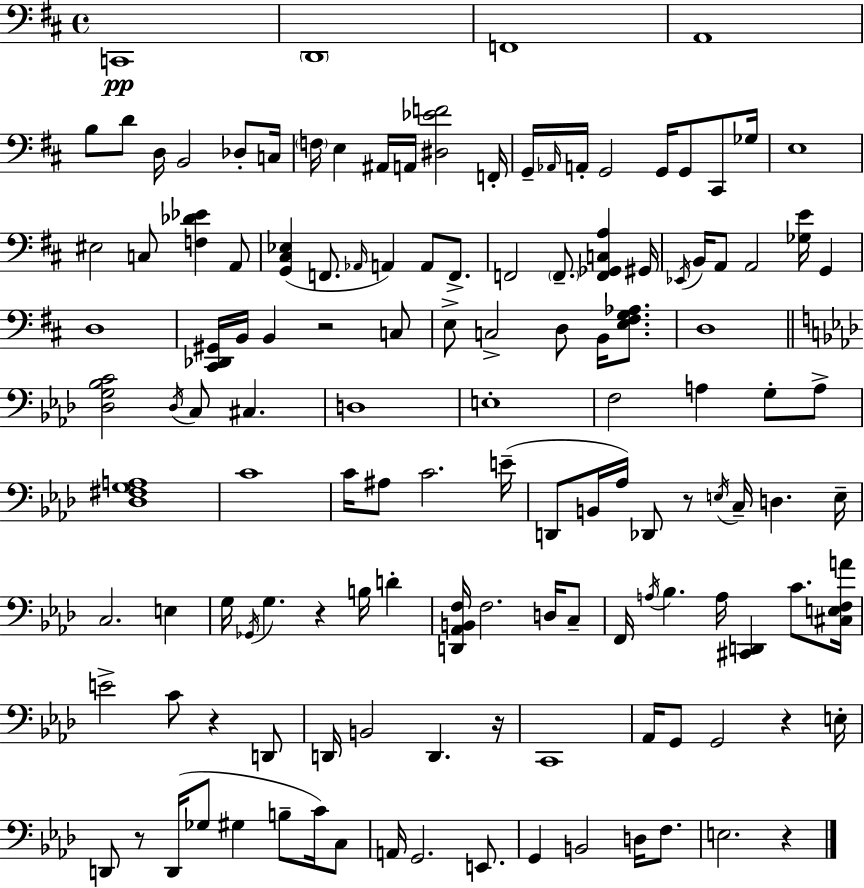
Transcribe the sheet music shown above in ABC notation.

X:1
T:
M:C
L:1/8
K:D clef=bass
!pp!=C,,8 | D,,8 | =F,,8 | A,,8 |
B, D D,/2 B,,4 ._D, =C,/2 | =F,/2 E,2 ^A,,/2 =A,,/2 [^D,_E=F]4 .=F,,/2 | !tenuto!G,,/2 {_A,,/2} .=A,,/2 G,,4 G,,/2 G,, C,, _G,/2 | E,8 |
^E,4 =C, [=F,_D_E]2 A,, | ([G,,C,_E,]2 =F,,3/2 {_A,,/2} =A,,2) =A,, !accent!=F,,3/2 | =F,,4 !tenuto!=F,,3/2 [=F,,_G,,=C,A,]2 ^G,,/2 | {/_E,,/2} B,,/2 A,, A,,4 [_G,=E]/2 =G,,2 |
D,8 | [C,,_D,,^G,,]/2 B,,/2 B,,2 z4 =C, | !accent!E, !accent!=C,4 D, B,,/2 [E,F,G,_A,]3/2 | D,8 ||
K:Ab clef=bass
[D,G,B,C]4 {/D,/2} C, ^C,3 | =D,8 | .=E,8 | F,4 =A,2 .G, !accent!=A, |
[D,^F,G,=A,]8 | C8 | C/2 ^A, C6 (!tenuto!=E/2 | =D,, =B,,/2 A,/2) _D,, z {/=E,/2} !tenuto!C,/2 =D,3 !tenuto!=E,/2 |
C,6 =E,2 | G,/2 {/_G,,/2} =G,3 z2 =B,/2 .=D2 | [=D,,A,,=B,,F,]/2 F,6 =D,/2 !tenuto!C, | F,,/2 {/=A,/2} B,3 =A,/2 [^C,,=D,,]2 =C3/2 [^C,=E,F,=A]/2 |
!accent!=E4 C z2 =D,, | =D,,/2 =B,,4 =D,,3 z/2 | C,,8 | A,,/2 G,, G,,4 z2 .=E,/2 |
=D,, z (=D,,/2 _G, ^G,2 !tenuto!=B, C/2) C, | =A,,/2 G,,6 =E,,3/2 | G,,2 =B,,4 =D,/2 F,3/2 | =E,6 z2 |]